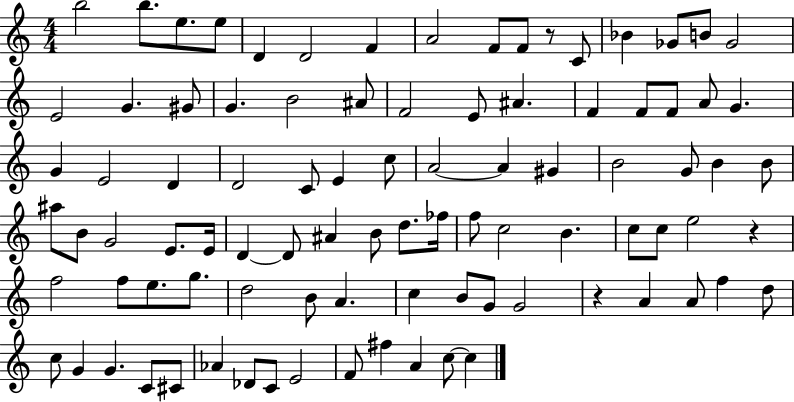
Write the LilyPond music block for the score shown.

{
  \clef treble
  \numericTimeSignature
  \time 4/4
  \key c \major
  b''2 b''8. e''8. e''8 | d'4 d'2 f'4 | a'2 f'8 f'8 r8 c'8 | bes'4 ges'8 b'8 ges'2 | \break e'2 g'4. gis'8 | g'4. b'2 ais'8 | f'2 e'8 ais'4. | f'4 f'8 f'8 a'8 g'4. | \break g'4 e'2 d'4 | d'2 c'8 e'4 c''8 | a'2~ a'4 gis'4 | b'2 g'8 b'4 b'8 | \break ais''8 b'8 g'2 e'8. e'16 | d'4~ d'8 ais'4 b'8 d''8. fes''16 | f''8 c''2 b'4. | c''8 c''8 e''2 r4 | \break f''2 f''8 e''8. g''8. | d''2 b'8 a'4. | c''4 b'8 g'8 g'2 | r4 a'4 a'8 f''4 d''8 | \break c''8 g'4 g'4. c'8 cis'8 | aes'4 des'8 c'8 e'2 | f'8 fis''4 a'4 c''8~ c''4 | \bar "|."
}